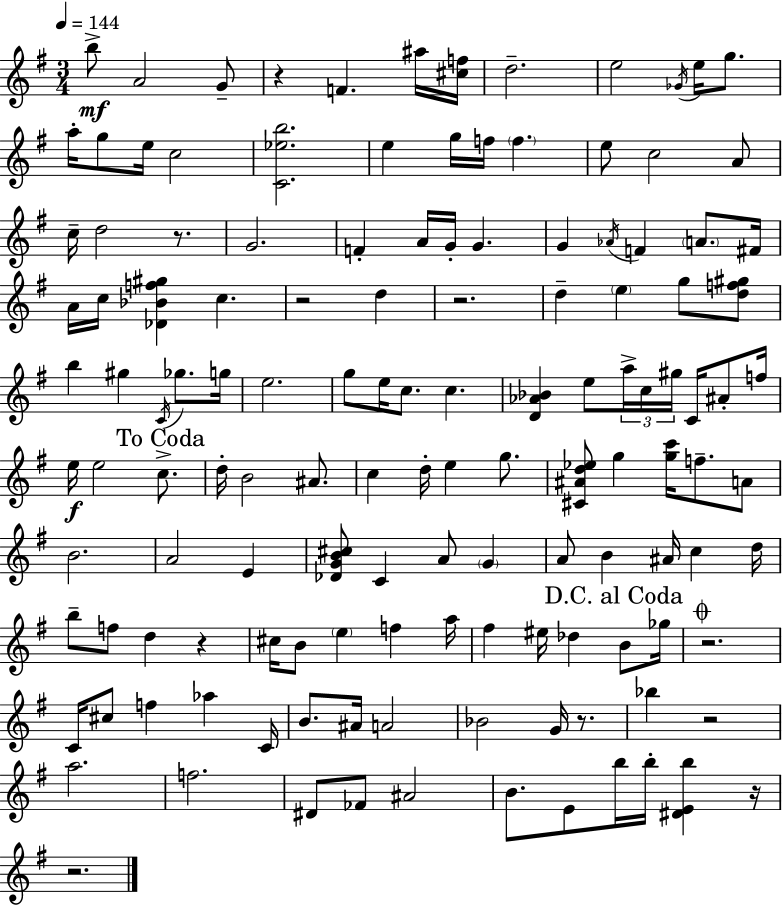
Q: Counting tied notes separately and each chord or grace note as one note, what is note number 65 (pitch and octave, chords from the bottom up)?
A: C5